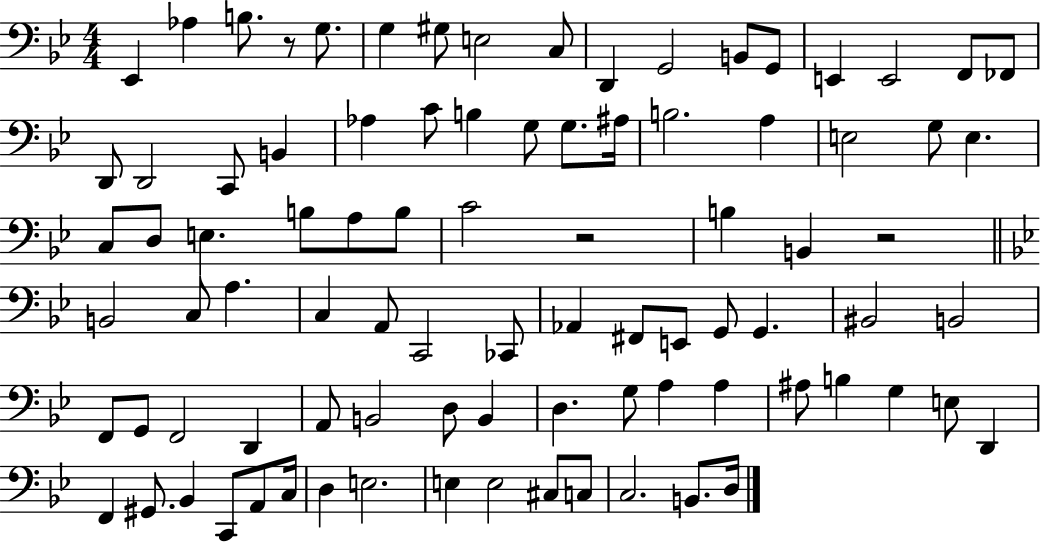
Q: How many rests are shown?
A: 3